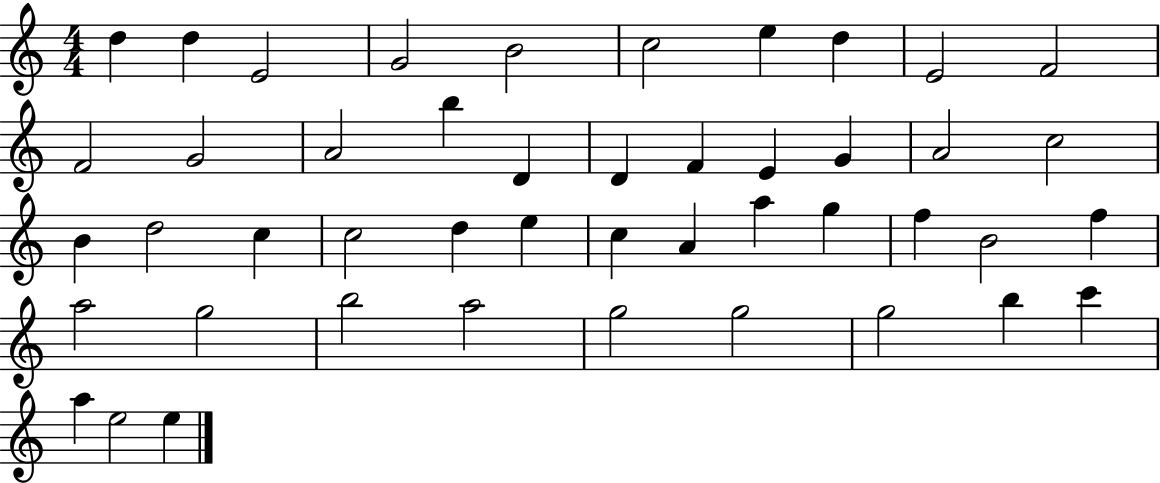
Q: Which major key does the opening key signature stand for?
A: C major